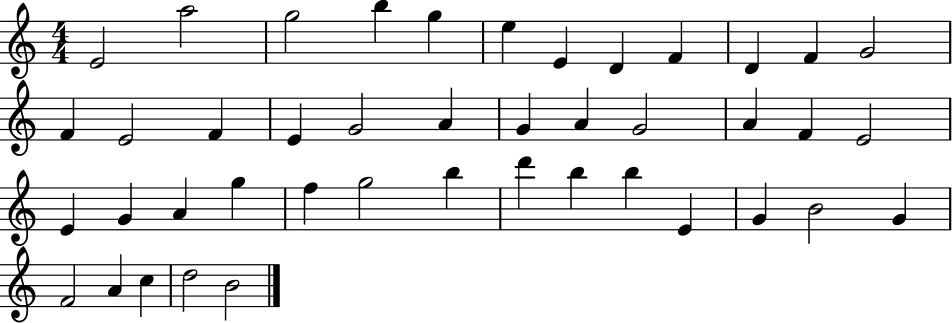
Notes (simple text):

E4/h A5/h G5/h B5/q G5/q E5/q E4/q D4/q F4/q D4/q F4/q G4/h F4/q E4/h F4/q E4/q G4/h A4/q G4/q A4/q G4/h A4/q F4/q E4/h E4/q G4/q A4/q G5/q F5/q G5/h B5/q D6/q B5/q B5/q E4/q G4/q B4/h G4/q F4/h A4/q C5/q D5/h B4/h